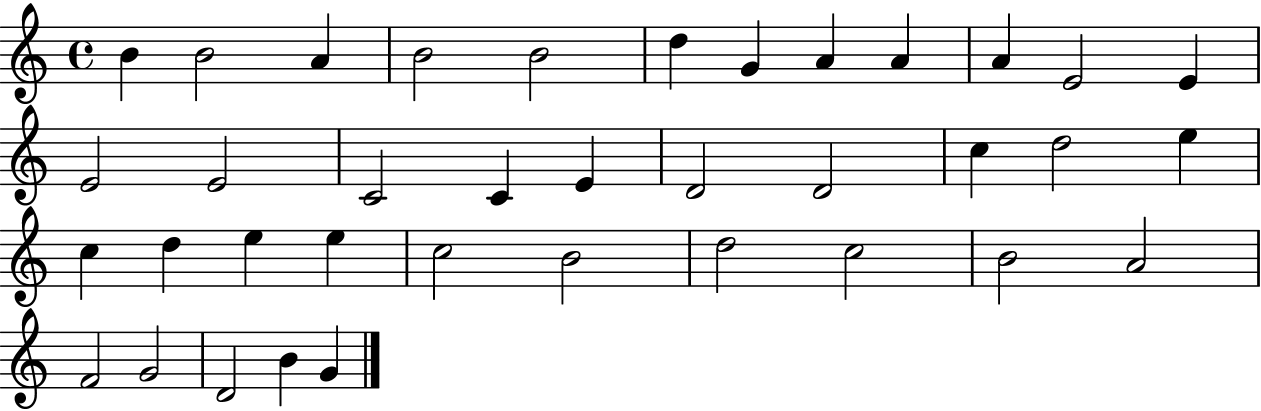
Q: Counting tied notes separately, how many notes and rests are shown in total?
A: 37